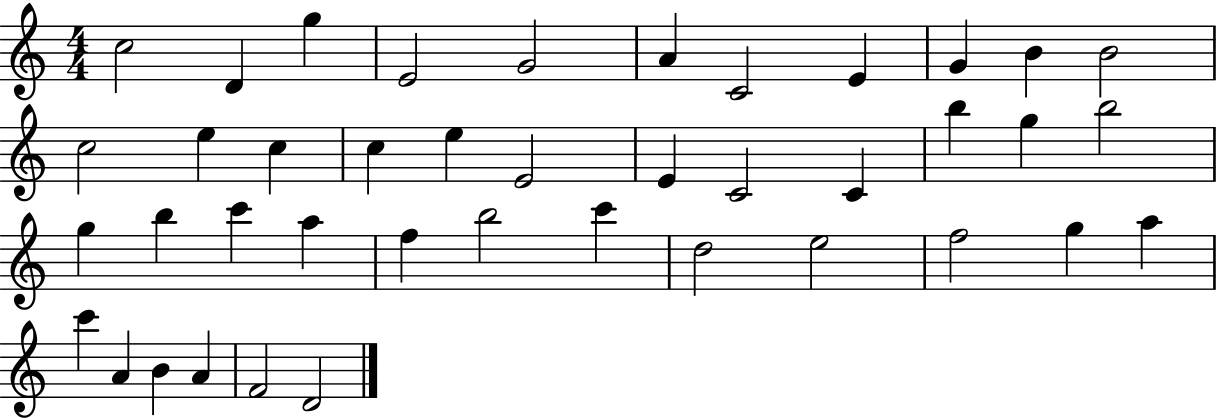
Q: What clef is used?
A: treble